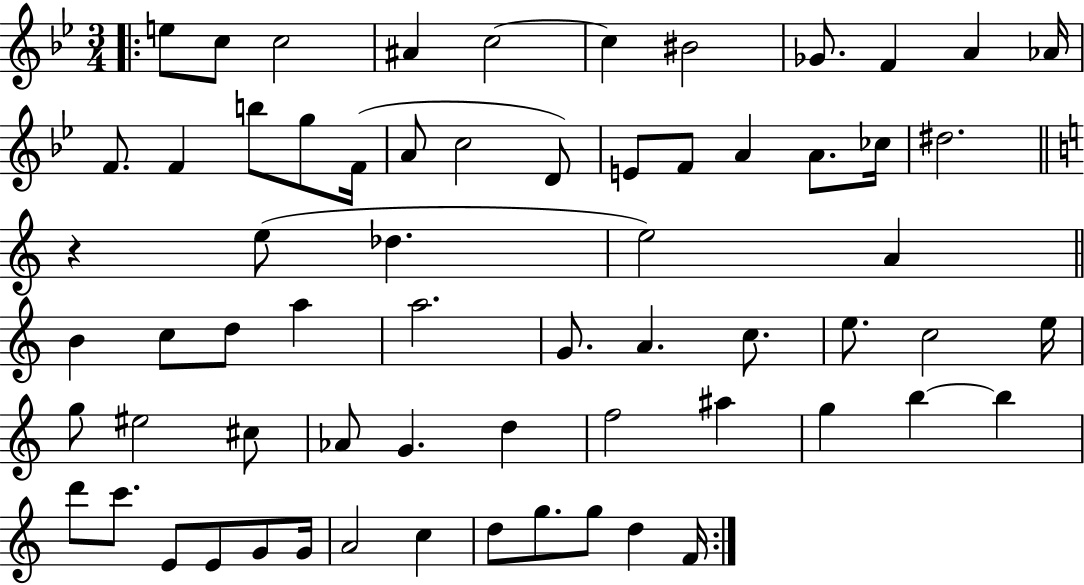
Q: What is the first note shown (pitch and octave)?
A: E5